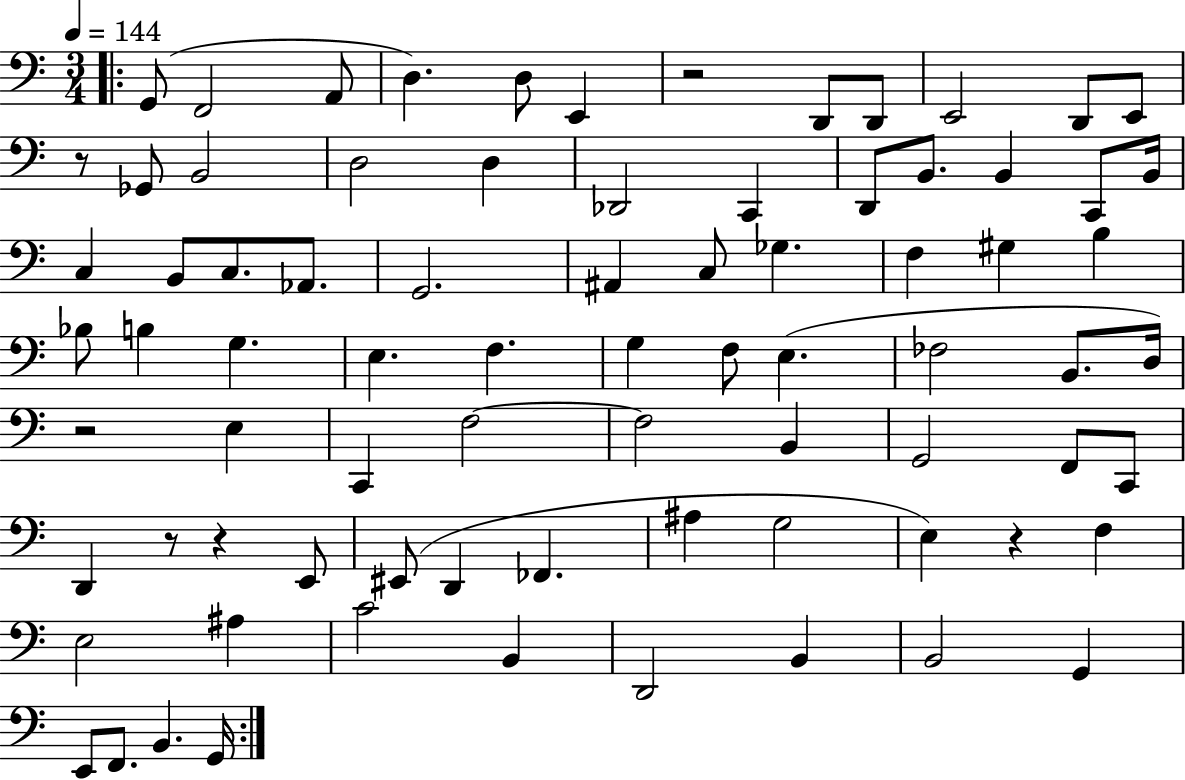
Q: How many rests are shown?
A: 6